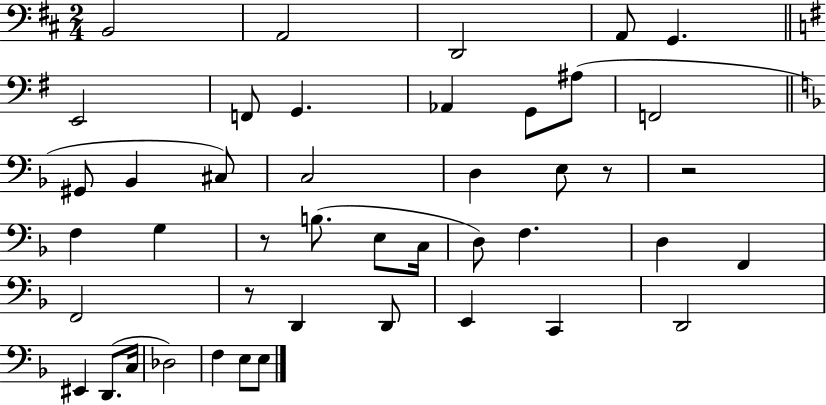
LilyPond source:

{
  \clef bass
  \numericTimeSignature
  \time 2/4
  \key d \major
  b,2 | a,2 | d,2 | a,8 g,4. | \break \bar "||" \break \key e \minor e,2 | f,8 g,4. | aes,4 g,8 ais8( | f,2 | \break \bar "||" \break \key f \major gis,8 bes,4 cis8) | c2 | d4 e8 r8 | r2 | \break f4 g4 | r8 b8.( e8 c16 | d8) f4. | d4 f,4 | \break f,2 | r8 d,4 d,8 | e,4 c,4 | d,2 | \break eis,4 d,8.( c16 | des2) | f4 e8 e8 | \bar "|."
}